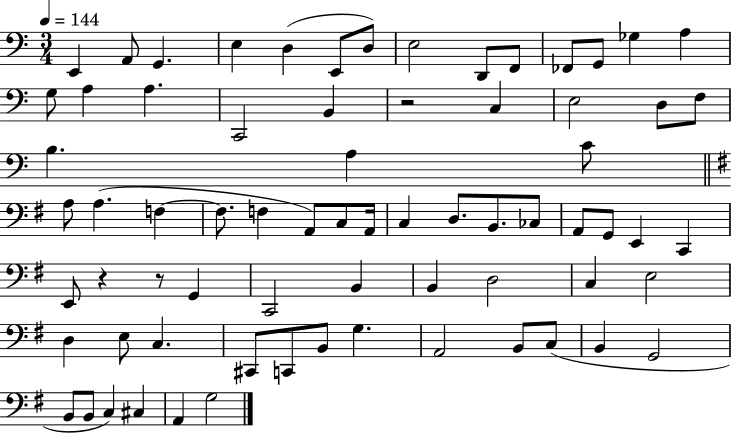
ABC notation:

X:1
T:
M:3/4
L:1/8
Q:1/4=144
K:C clef=bass
E,,2 A,, G,,3 | E,2 (D,2 E,, D,) | E,4 D,, F,, | _F,, G,, _G,2 A,2 |
G, A,2 A,3 | C,,4 B,,2 | z4 C,2 | E,4 D, F, |
B,3 A,2 C ||
K:Em clef=bass
A, (A,3 =F,2- | =F,3/2 =F,2 A,,) C, A,,/2 | C,2 D,3/2 B,,3/2 _C, | A,, G,, E,,2 C,,2 |
E,, z2 z G,,2 | C,,4 B,,2 | B,,2 D,4 | C,2 E,4 |
D,2 E, C,3 | ^C,, =C,, B,, G,3 | A,,4 B,, (C, | B,,2 G,,4 |
B,, B,, C,2) ^C,2 | A,,2 G,4 |]